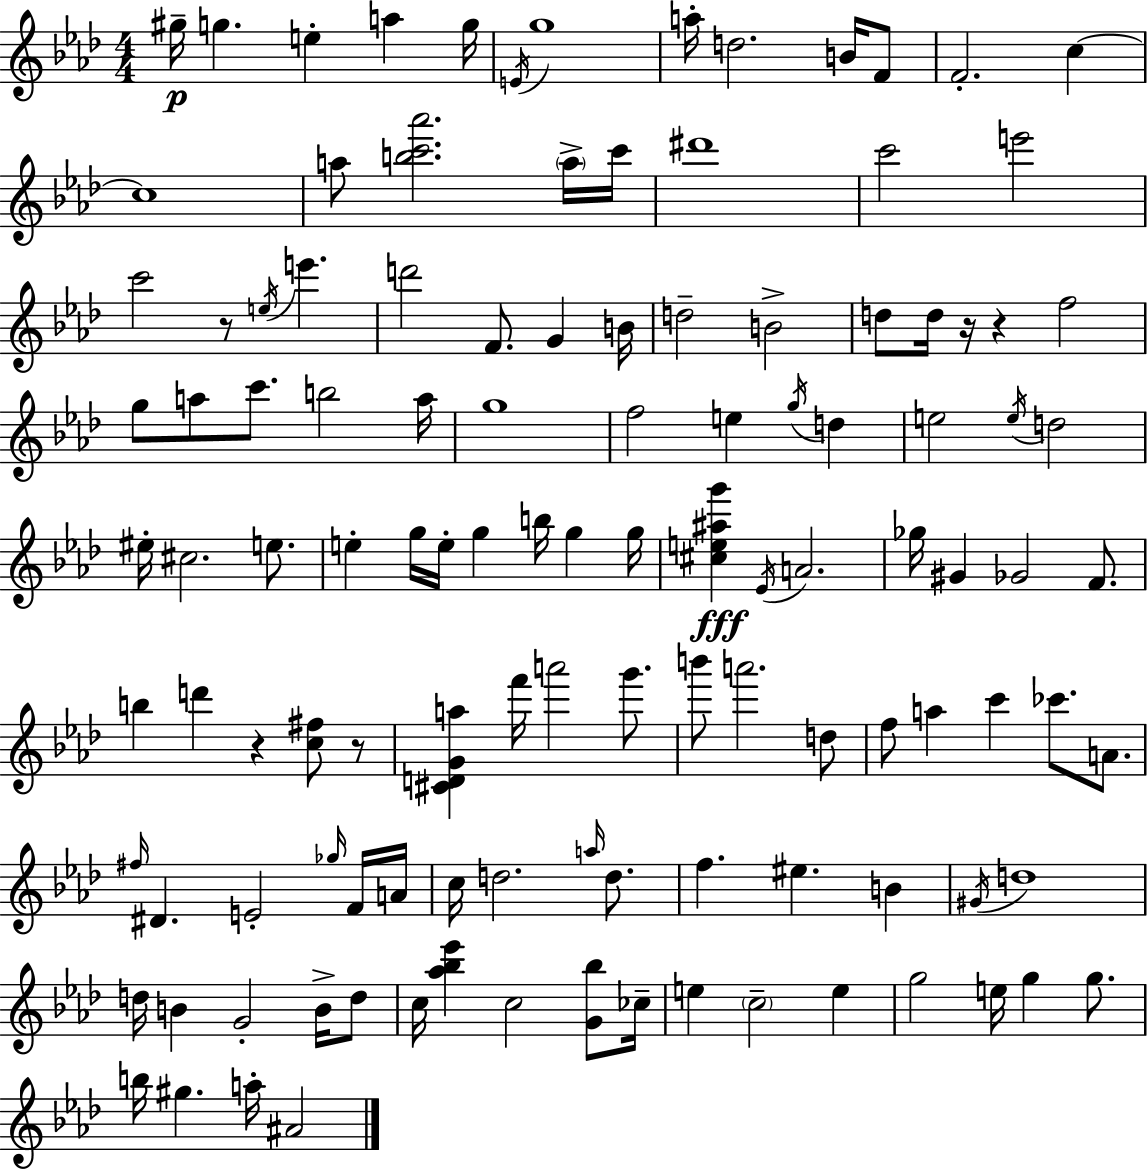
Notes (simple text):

G#5/s G5/q. E5/q A5/q G5/s {E4/s} G5/w A5/s D5/h. B4/s F4/e F4/h. C5/q C5/w A5/e [B5,C6,Ab6]/h. A5/s C6/s D#6/w C6/h E6/h C6/h R/e {E5/s} E6/q. D6/h F4/e. G4/q B4/s D5/h B4/h D5/e D5/s R/s R/q F5/h G5/e A5/e C6/e. B5/h A5/s G5/w F5/h E5/q {G5/s} D5/q E5/h {E5/s} D5/h E#5/s C#5/h. E5/e. E5/q G5/s E5/s G5/q B5/s G5/q G5/s [C#5,E5,A#5,G6]/q {Eb4/s} A4/h. Gb5/s G#4/q Gb4/h F4/e. B5/q D6/q R/q [C5,F#5]/e R/e [C#4,D4,G4,A5]/q F6/s A6/h G6/e. B6/e A6/h. D5/e F5/e A5/q C6/q Cb6/e. A4/e. {F#5/s} D#4/q. E4/h {Gb5/s} F4/s A4/s C5/s D5/h. {A5/s} D5/e. F5/q. E#5/q. B4/q {G#4/s} D5/w D5/s B4/q G4/h B4/s D5/e C5/s [Ab5,Bb5,Eb6]/q C5/h [G4,Bb5]/e Cb5/s E5/q C5/h E5/q G5/h E5/s G5/q G5/e. B5/s G#5/q. A5/s A#4/h